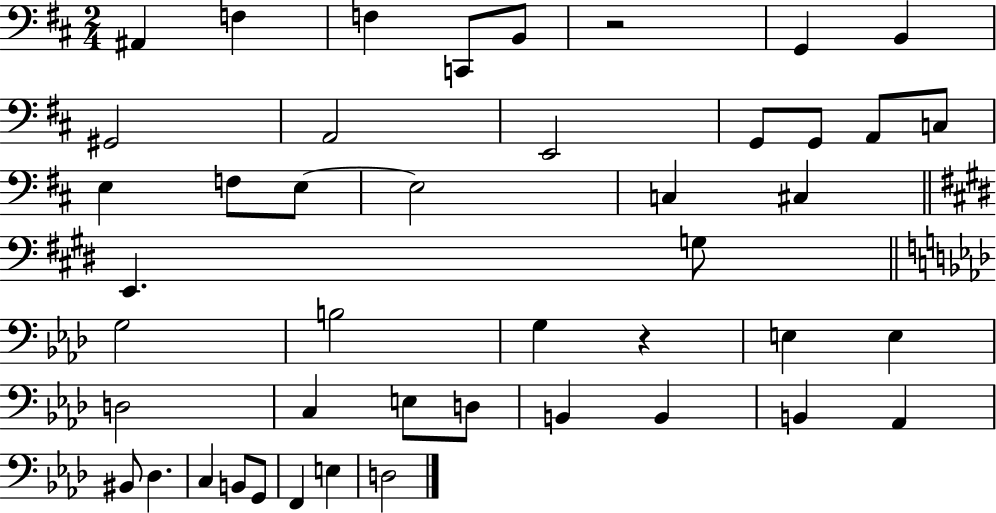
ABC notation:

X:1
T:
M:2/4
L:1/8
K:D clef=bass
^A,,2 =F,2 | =F,2 =C,, B,, | z4 | G,,2 B,,2 |
^G,,4 | A,,4 | E,,4 | G,, G,, A,, =C, |
E,2 =F, E,- | E,4 | =C,2 ^C,2 ||
K:E clef=bass
E,,3 =G, ||
K:Ab clef=bass
G,4 | =B,4 | G,2 z2 | =E,2 =E,2 |
=D,4 | C,2 =E, =D, | =B,,2 =B,,2 | =B,,2 A,,2 |
^B,, D,3 | C,2 =B,, G,, | F,,2 =E,2 | =D,4 |]